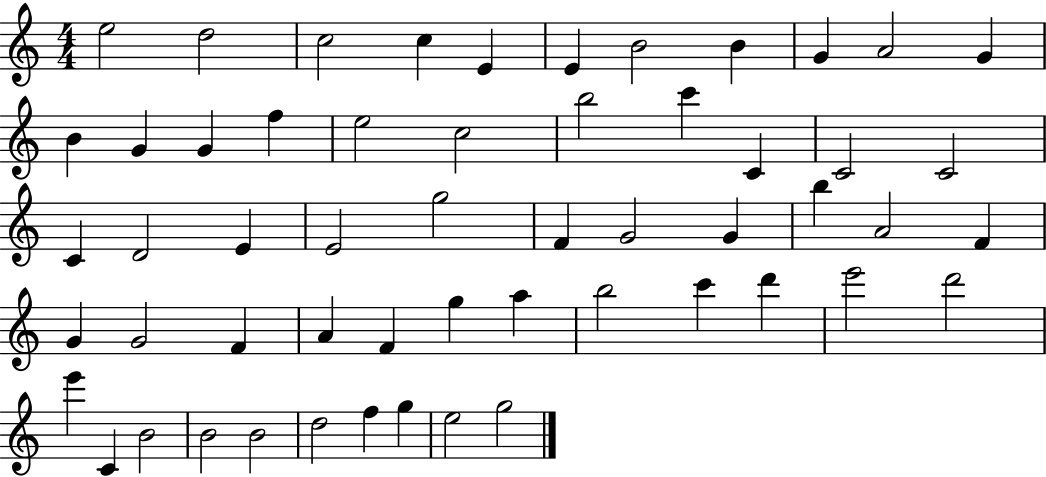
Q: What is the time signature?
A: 4/4